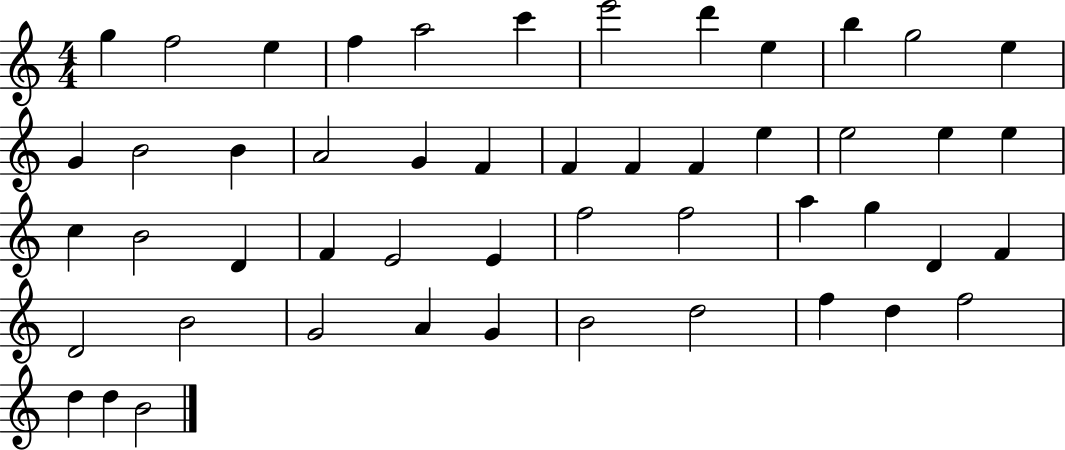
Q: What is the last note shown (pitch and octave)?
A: B4